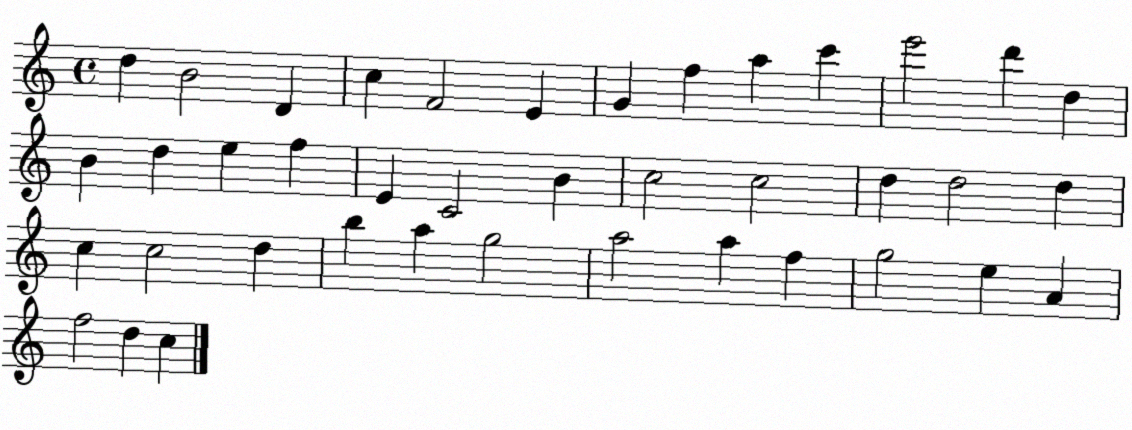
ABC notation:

X:1
T:
M:C
L:1/8
K:C
d2 B4 D2 | c2 F4 E2 | G2 f2 a2 c'2 | e'4 d'2 d2 |
B2 d2 e2 f2 | E2 C4 B2 | c4 c4 | d2 d4 d2 |
c2 c4 d2 | b2 a2 g4 | a4 a2 f2 | g4 e2 A2 |
f4 d2 c2 |]